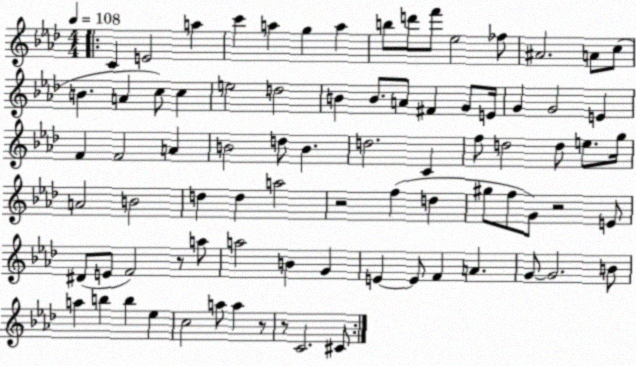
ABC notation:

X:1
T:
M:4/4
L:1/8
Q:1/4=108
K:Ab
|: C2 =E4 =a2 | c'2 =a2 g2 =a2 | =b =d' f' e4 _f | ^A6 =A (c |
=B3 =A2 c) c2 | =e4 =d4 | =B2 =B3/2 =A ^F2 G =E/2 | G2 G4 =E2 |
F2 F4 =A2 | =B4 =d =B3 | =d6 C2 | f =d4 =d =e3/2 g/2 |
=A4 =B4 | =d2 =d2 =a4 | z4 (f2 =d2 | ^g f =G) z4 =E |
(^D =E F4) z =a | =a4 =B2 G2 | =E2- =E F2 =A3 | G- G6 =B |
=a2 =b2 =b2 e2 | c4 =a =a2 z | z C6 ^C :|